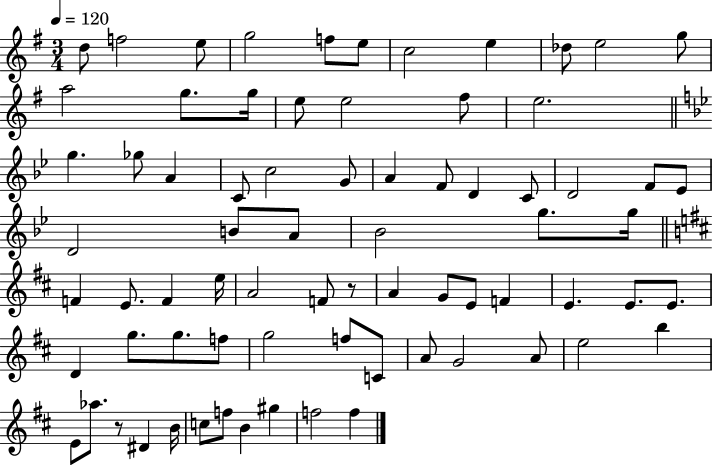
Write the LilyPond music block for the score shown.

{
  \clef treble
  \numericTimeSignature
  \time 3/4
  \key g \major
  \tempo 4 = 120
  d''8 f''2 e''8 | g''2 f''8 e''8 | c''2 e''4 | des''8 e''2 g''8 | \break a''2 g''8. g''16 | e''8 e''2 fis''8 | e''2. | \bar "||" \break \key g \minor g''4. ges''8 a'4 | c'8 c''2 g'8 | a'4 f'8 d'4 c'8 | d'2 f'8 ees'8 | \break d'2 b'8 a'8 | bes'2 g''8. g''16 | \bar "||" \break \key d \major f'4 e'8. f'4 e''16 | a'2 f'8 r8 | a'4 g'8 e'8 f'4 | e'4. e'8. e'8. | \break d'4 g''8. g''8. f''8 | g''2 f''8 c'8 | a'8 g'2 a'8 | e''2 b''4 | \break e'8 aes''8. r8 dis'4 b'16 | c''8 f''8 b'4 gis''4 | f''2 f''4 | \bar "|."
}